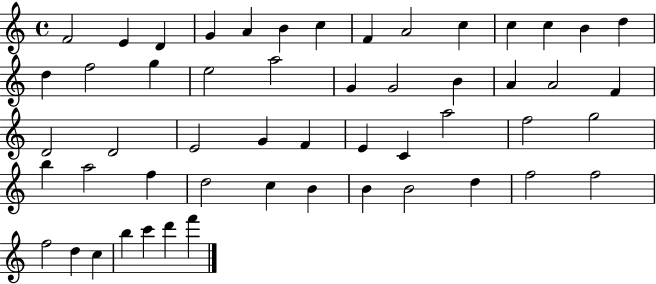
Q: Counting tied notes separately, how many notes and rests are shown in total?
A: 53